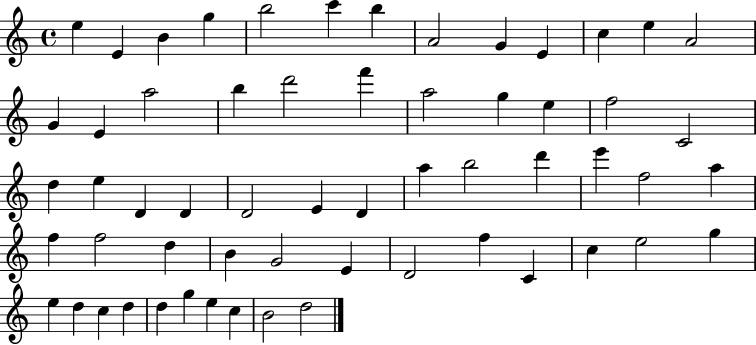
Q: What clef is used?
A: treble